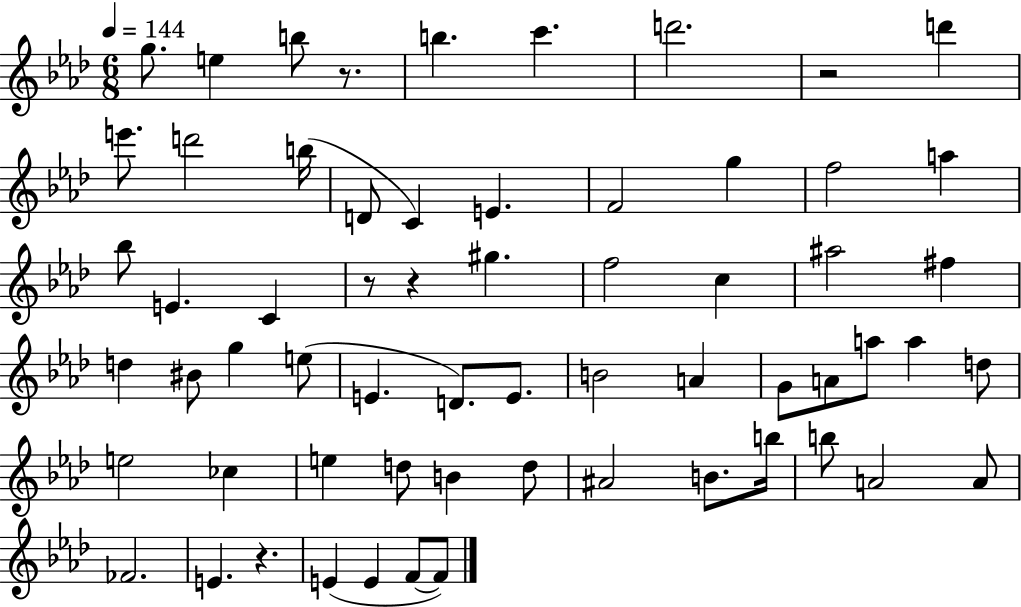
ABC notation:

X:1
T:
M:6/8
L:1/8
Q:1/4=144
K:Ab
g3/2 =e2 =b z3/2 | =b3 c'3 | =d'6 | z4 =d'2 |
=e'3/2 =d'4 (=b/2 | =D C2) =E3 | F4 g2 | f4 =a2 |
b =E3 C2 | z z2 ^g3 | f4 c2 | ^a4 ^f2 |
=d2 ^B g2 (=e | =E3 =D3/2) =E3/2 | =B4 =A2 | G =A =a =a2 =d |
=e4 _c2 | =e2 =d =B2 =d | ^A4 =B3/2 =b/2 | =b =A4 =A |
_F6 | =E3 z3 | (=E2 =E2 F- F) |]